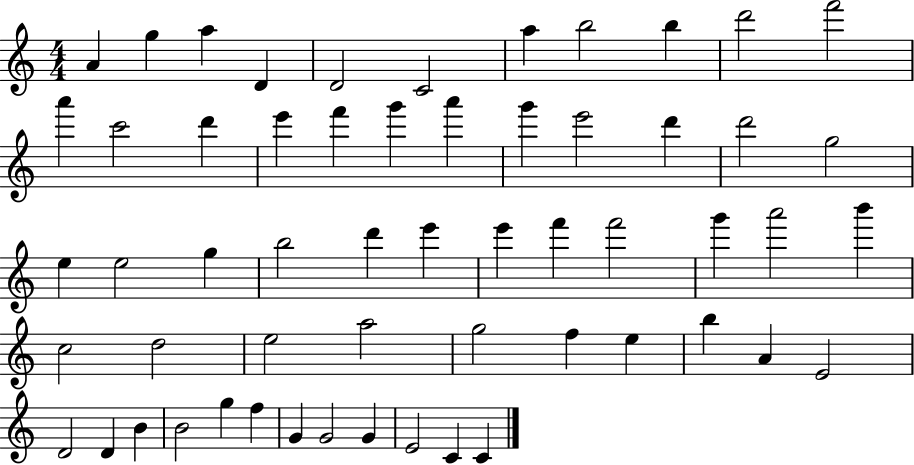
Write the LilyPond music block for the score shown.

{
  \clef treble
  \numericTimeSignature
  \time 4/4
  \key c \major
  a'4 g''4 a''4 d'4 | d'2 c'2 | a''4 b''2 b''4 | d'''2 f'''2 | \break a'''4 c'''2 d'''4 | e'''4 f'''4 g'''4 a'''4 | g'''4 e'''2 d'''4 | d'''2 g''2 | \break e''4 e''2 g''4 | b''2 d'''4 e'''4 | e'''4 f'''4 f'''2 | g'''4 a'''2 b'''4 | \break c''2 d''2 | e''2 a''2 | g''2 f''4 e''4 | b''4 a'4 e'2 | \break d'2 d'4 b'4 | b'2 g''4 f''4 | g'4 g'2 g'4 | e'2 c'4 c'4 | \break \bar "|."
}